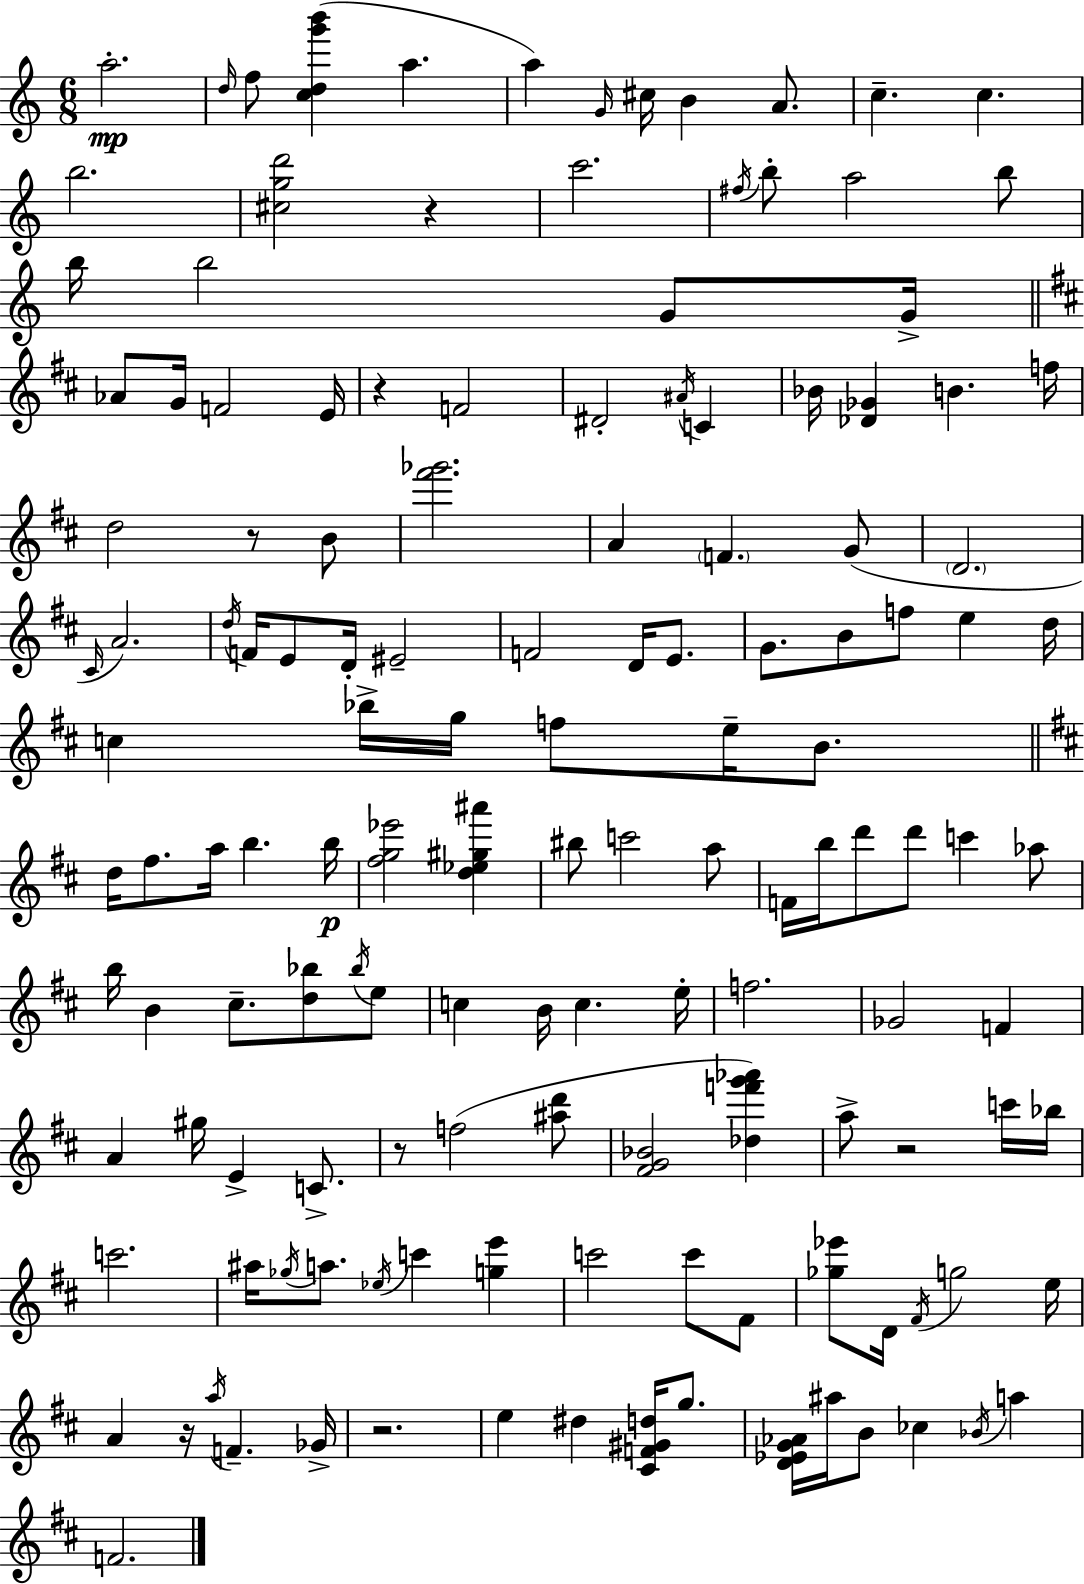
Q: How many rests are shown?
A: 7